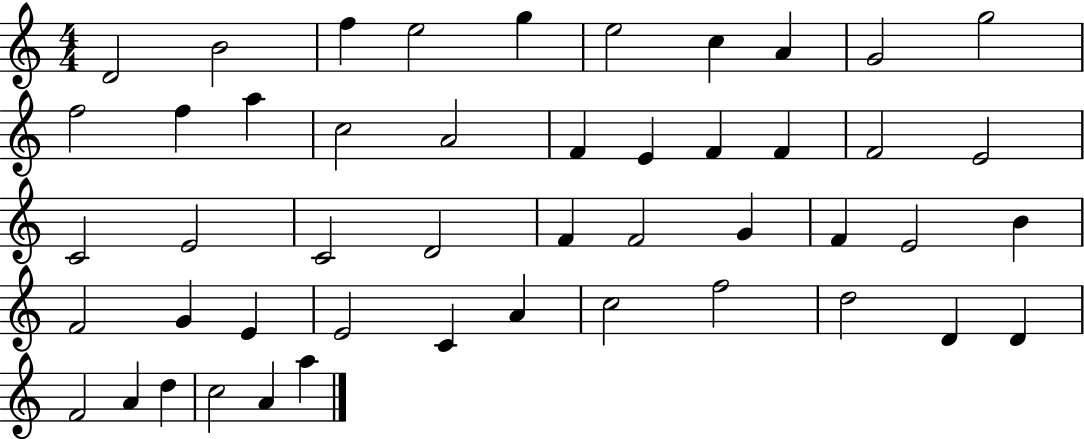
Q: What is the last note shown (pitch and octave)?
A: A5